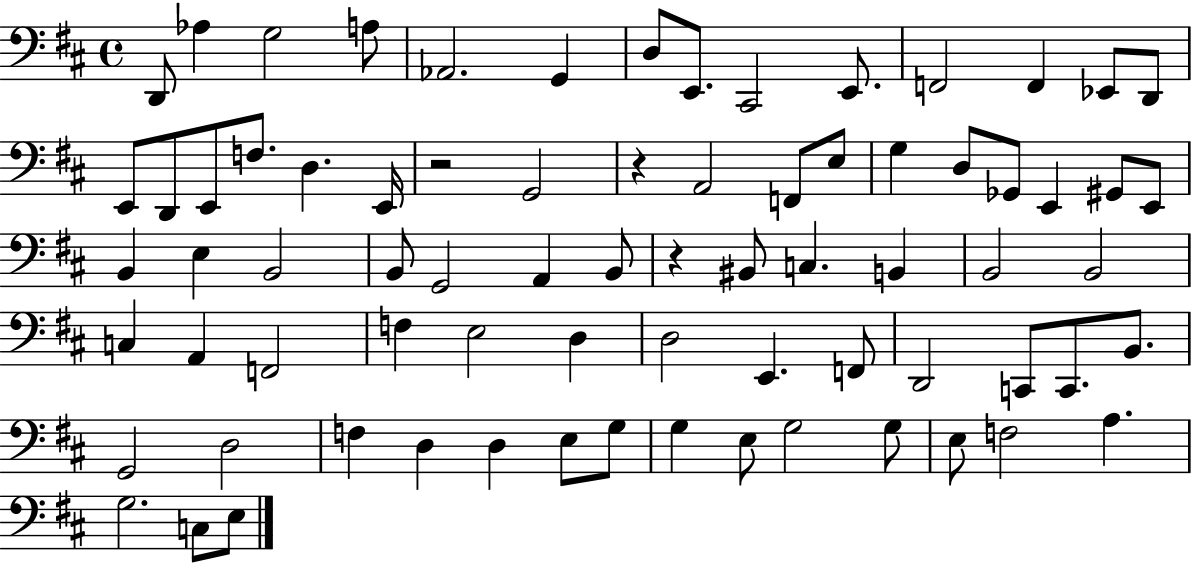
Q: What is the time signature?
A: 4/4